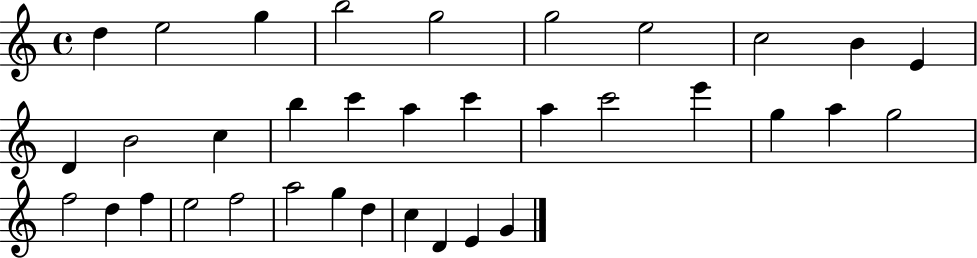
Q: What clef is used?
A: treble